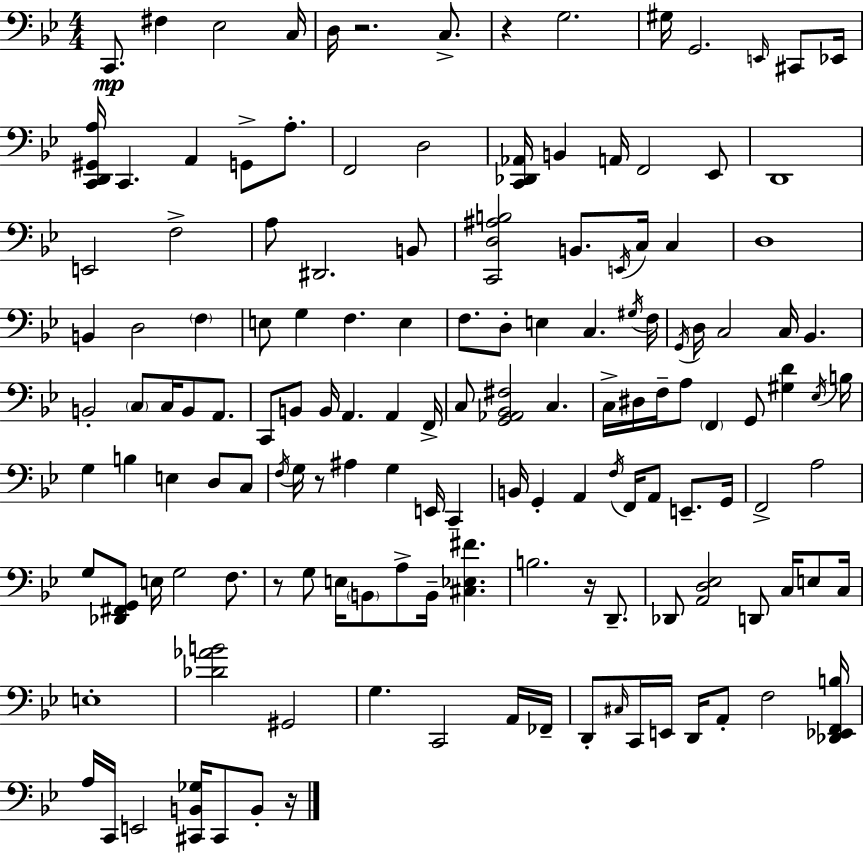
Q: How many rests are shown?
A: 6